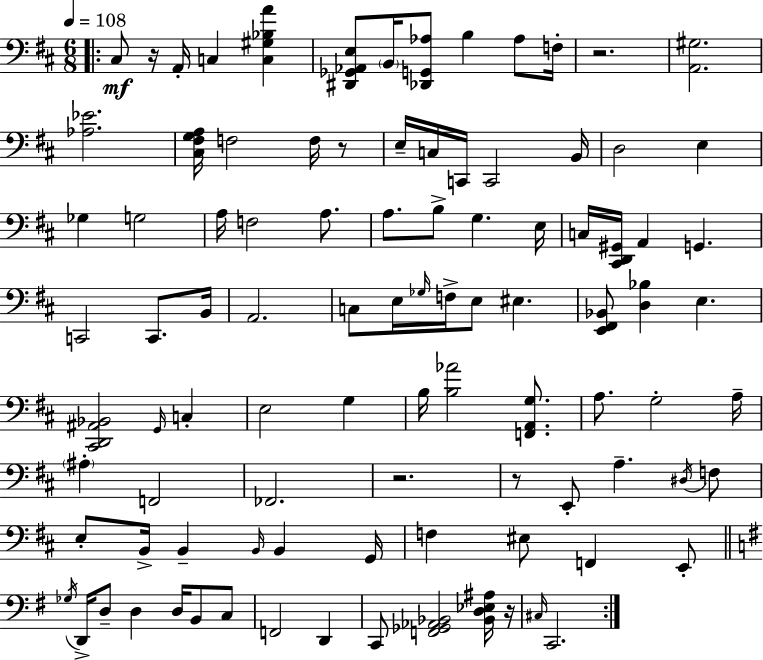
C#3/e R/s A2/s C3/q [C3,G#3,Bb3,A4]/q [D#2,Gb2,Ab2,E3]/e B2/s [Db2,G2,Ab3]/e B3/q Ab3/e F3/s R/h. [A2,G#3]/h. [Ab3,Eb4]/h. [C#3,F#3,G3,A3]/s F3/h F3/s R/e E3/s C3/s C2/s C2/h B2/s D3/h E3/q Gb3/q G3/h A3/s F3/h A3/e. A3/e. B3/e G3/q. E3/s C3/s [C#2,D2,G#2]/s A2/q G2/q. C2/h C2/e. B2/s A2/h. C3/e E3/s {Gb3/s} F3/s E3/e E#3/q. [E2,F#2,Bb2]/e [D3,Bb3]/q E3/q. [C#2,D2,A#2,Bb2]/h {G2/s} C3/q E3/h G3/q B3/s [B3,Ab4]/h [F2,A2,G3]/e. A3/e. G3/h A3/s A#3/q F2/h Fb2/h. R/h. R/e E2/e A3/q. {D#3/s} F3/e E3/e B2/s B2/q {B2/s} B2/q G2/s F3/q E#3/e F2/q E2/e {Gb3/s} D2/s D3/e D3/q D3/s B2/e C3/e F2/h D2/q C2/e [F2,Gb2,Ab2,Bb2]/h [Bb2,D3,Eb3,A#3]/s R/s {C#3/s} C2/h.